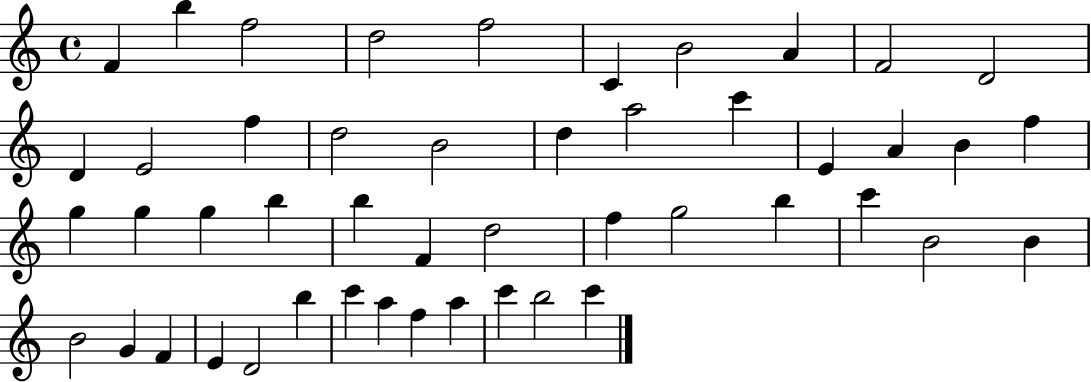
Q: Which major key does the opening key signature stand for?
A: C major